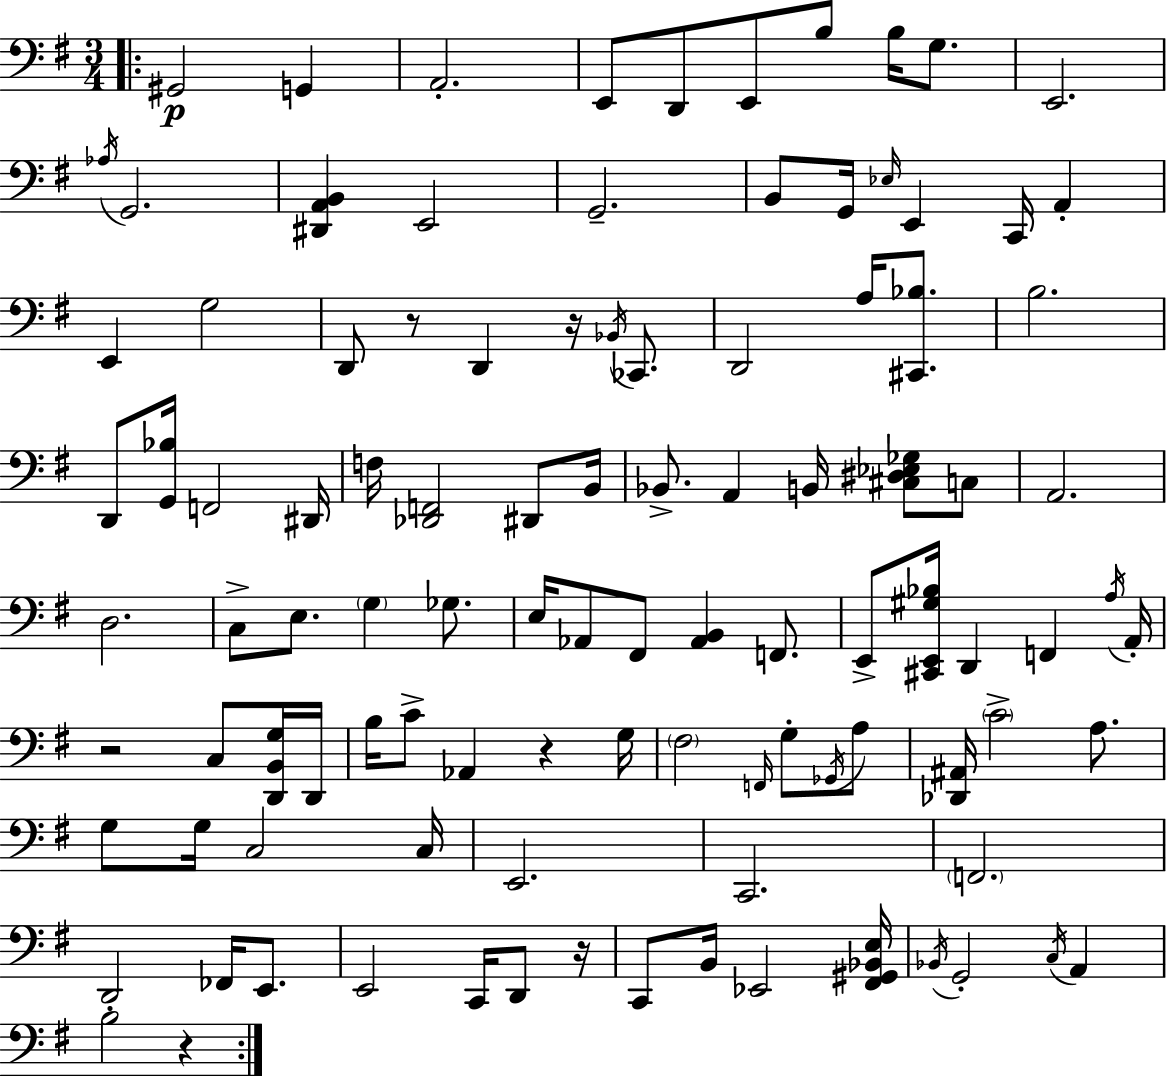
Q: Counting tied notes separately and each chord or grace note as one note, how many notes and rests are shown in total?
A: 104